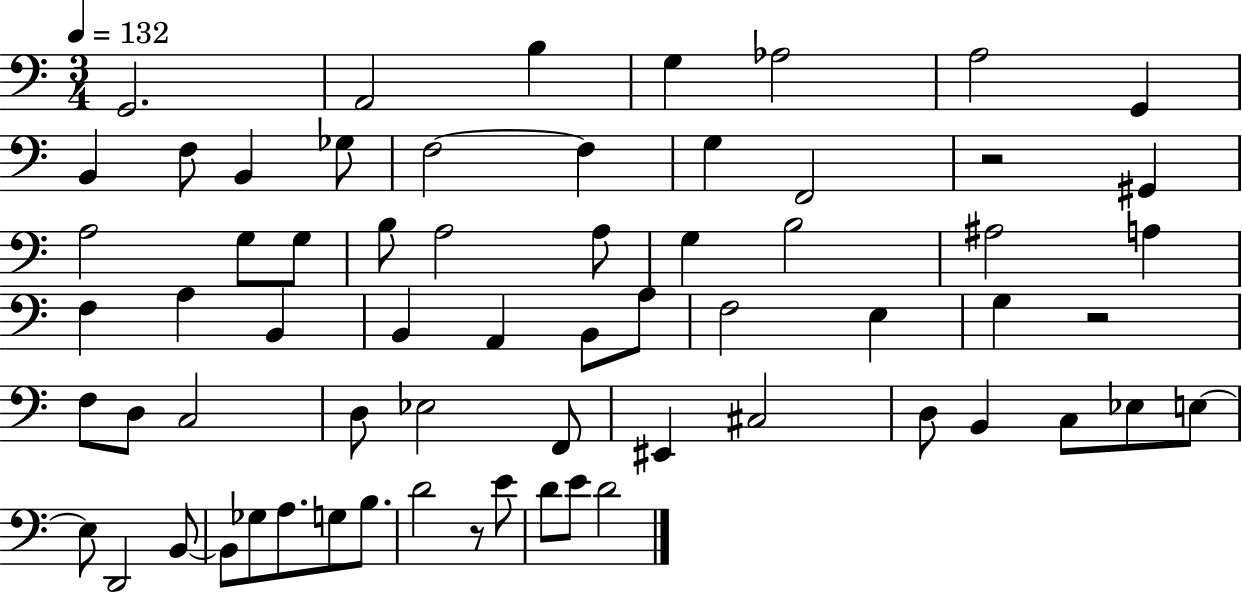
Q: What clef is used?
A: bass